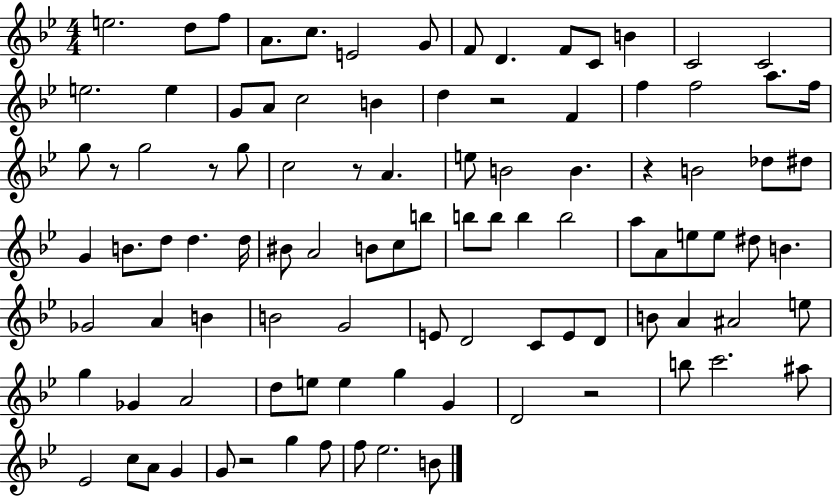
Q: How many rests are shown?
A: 7